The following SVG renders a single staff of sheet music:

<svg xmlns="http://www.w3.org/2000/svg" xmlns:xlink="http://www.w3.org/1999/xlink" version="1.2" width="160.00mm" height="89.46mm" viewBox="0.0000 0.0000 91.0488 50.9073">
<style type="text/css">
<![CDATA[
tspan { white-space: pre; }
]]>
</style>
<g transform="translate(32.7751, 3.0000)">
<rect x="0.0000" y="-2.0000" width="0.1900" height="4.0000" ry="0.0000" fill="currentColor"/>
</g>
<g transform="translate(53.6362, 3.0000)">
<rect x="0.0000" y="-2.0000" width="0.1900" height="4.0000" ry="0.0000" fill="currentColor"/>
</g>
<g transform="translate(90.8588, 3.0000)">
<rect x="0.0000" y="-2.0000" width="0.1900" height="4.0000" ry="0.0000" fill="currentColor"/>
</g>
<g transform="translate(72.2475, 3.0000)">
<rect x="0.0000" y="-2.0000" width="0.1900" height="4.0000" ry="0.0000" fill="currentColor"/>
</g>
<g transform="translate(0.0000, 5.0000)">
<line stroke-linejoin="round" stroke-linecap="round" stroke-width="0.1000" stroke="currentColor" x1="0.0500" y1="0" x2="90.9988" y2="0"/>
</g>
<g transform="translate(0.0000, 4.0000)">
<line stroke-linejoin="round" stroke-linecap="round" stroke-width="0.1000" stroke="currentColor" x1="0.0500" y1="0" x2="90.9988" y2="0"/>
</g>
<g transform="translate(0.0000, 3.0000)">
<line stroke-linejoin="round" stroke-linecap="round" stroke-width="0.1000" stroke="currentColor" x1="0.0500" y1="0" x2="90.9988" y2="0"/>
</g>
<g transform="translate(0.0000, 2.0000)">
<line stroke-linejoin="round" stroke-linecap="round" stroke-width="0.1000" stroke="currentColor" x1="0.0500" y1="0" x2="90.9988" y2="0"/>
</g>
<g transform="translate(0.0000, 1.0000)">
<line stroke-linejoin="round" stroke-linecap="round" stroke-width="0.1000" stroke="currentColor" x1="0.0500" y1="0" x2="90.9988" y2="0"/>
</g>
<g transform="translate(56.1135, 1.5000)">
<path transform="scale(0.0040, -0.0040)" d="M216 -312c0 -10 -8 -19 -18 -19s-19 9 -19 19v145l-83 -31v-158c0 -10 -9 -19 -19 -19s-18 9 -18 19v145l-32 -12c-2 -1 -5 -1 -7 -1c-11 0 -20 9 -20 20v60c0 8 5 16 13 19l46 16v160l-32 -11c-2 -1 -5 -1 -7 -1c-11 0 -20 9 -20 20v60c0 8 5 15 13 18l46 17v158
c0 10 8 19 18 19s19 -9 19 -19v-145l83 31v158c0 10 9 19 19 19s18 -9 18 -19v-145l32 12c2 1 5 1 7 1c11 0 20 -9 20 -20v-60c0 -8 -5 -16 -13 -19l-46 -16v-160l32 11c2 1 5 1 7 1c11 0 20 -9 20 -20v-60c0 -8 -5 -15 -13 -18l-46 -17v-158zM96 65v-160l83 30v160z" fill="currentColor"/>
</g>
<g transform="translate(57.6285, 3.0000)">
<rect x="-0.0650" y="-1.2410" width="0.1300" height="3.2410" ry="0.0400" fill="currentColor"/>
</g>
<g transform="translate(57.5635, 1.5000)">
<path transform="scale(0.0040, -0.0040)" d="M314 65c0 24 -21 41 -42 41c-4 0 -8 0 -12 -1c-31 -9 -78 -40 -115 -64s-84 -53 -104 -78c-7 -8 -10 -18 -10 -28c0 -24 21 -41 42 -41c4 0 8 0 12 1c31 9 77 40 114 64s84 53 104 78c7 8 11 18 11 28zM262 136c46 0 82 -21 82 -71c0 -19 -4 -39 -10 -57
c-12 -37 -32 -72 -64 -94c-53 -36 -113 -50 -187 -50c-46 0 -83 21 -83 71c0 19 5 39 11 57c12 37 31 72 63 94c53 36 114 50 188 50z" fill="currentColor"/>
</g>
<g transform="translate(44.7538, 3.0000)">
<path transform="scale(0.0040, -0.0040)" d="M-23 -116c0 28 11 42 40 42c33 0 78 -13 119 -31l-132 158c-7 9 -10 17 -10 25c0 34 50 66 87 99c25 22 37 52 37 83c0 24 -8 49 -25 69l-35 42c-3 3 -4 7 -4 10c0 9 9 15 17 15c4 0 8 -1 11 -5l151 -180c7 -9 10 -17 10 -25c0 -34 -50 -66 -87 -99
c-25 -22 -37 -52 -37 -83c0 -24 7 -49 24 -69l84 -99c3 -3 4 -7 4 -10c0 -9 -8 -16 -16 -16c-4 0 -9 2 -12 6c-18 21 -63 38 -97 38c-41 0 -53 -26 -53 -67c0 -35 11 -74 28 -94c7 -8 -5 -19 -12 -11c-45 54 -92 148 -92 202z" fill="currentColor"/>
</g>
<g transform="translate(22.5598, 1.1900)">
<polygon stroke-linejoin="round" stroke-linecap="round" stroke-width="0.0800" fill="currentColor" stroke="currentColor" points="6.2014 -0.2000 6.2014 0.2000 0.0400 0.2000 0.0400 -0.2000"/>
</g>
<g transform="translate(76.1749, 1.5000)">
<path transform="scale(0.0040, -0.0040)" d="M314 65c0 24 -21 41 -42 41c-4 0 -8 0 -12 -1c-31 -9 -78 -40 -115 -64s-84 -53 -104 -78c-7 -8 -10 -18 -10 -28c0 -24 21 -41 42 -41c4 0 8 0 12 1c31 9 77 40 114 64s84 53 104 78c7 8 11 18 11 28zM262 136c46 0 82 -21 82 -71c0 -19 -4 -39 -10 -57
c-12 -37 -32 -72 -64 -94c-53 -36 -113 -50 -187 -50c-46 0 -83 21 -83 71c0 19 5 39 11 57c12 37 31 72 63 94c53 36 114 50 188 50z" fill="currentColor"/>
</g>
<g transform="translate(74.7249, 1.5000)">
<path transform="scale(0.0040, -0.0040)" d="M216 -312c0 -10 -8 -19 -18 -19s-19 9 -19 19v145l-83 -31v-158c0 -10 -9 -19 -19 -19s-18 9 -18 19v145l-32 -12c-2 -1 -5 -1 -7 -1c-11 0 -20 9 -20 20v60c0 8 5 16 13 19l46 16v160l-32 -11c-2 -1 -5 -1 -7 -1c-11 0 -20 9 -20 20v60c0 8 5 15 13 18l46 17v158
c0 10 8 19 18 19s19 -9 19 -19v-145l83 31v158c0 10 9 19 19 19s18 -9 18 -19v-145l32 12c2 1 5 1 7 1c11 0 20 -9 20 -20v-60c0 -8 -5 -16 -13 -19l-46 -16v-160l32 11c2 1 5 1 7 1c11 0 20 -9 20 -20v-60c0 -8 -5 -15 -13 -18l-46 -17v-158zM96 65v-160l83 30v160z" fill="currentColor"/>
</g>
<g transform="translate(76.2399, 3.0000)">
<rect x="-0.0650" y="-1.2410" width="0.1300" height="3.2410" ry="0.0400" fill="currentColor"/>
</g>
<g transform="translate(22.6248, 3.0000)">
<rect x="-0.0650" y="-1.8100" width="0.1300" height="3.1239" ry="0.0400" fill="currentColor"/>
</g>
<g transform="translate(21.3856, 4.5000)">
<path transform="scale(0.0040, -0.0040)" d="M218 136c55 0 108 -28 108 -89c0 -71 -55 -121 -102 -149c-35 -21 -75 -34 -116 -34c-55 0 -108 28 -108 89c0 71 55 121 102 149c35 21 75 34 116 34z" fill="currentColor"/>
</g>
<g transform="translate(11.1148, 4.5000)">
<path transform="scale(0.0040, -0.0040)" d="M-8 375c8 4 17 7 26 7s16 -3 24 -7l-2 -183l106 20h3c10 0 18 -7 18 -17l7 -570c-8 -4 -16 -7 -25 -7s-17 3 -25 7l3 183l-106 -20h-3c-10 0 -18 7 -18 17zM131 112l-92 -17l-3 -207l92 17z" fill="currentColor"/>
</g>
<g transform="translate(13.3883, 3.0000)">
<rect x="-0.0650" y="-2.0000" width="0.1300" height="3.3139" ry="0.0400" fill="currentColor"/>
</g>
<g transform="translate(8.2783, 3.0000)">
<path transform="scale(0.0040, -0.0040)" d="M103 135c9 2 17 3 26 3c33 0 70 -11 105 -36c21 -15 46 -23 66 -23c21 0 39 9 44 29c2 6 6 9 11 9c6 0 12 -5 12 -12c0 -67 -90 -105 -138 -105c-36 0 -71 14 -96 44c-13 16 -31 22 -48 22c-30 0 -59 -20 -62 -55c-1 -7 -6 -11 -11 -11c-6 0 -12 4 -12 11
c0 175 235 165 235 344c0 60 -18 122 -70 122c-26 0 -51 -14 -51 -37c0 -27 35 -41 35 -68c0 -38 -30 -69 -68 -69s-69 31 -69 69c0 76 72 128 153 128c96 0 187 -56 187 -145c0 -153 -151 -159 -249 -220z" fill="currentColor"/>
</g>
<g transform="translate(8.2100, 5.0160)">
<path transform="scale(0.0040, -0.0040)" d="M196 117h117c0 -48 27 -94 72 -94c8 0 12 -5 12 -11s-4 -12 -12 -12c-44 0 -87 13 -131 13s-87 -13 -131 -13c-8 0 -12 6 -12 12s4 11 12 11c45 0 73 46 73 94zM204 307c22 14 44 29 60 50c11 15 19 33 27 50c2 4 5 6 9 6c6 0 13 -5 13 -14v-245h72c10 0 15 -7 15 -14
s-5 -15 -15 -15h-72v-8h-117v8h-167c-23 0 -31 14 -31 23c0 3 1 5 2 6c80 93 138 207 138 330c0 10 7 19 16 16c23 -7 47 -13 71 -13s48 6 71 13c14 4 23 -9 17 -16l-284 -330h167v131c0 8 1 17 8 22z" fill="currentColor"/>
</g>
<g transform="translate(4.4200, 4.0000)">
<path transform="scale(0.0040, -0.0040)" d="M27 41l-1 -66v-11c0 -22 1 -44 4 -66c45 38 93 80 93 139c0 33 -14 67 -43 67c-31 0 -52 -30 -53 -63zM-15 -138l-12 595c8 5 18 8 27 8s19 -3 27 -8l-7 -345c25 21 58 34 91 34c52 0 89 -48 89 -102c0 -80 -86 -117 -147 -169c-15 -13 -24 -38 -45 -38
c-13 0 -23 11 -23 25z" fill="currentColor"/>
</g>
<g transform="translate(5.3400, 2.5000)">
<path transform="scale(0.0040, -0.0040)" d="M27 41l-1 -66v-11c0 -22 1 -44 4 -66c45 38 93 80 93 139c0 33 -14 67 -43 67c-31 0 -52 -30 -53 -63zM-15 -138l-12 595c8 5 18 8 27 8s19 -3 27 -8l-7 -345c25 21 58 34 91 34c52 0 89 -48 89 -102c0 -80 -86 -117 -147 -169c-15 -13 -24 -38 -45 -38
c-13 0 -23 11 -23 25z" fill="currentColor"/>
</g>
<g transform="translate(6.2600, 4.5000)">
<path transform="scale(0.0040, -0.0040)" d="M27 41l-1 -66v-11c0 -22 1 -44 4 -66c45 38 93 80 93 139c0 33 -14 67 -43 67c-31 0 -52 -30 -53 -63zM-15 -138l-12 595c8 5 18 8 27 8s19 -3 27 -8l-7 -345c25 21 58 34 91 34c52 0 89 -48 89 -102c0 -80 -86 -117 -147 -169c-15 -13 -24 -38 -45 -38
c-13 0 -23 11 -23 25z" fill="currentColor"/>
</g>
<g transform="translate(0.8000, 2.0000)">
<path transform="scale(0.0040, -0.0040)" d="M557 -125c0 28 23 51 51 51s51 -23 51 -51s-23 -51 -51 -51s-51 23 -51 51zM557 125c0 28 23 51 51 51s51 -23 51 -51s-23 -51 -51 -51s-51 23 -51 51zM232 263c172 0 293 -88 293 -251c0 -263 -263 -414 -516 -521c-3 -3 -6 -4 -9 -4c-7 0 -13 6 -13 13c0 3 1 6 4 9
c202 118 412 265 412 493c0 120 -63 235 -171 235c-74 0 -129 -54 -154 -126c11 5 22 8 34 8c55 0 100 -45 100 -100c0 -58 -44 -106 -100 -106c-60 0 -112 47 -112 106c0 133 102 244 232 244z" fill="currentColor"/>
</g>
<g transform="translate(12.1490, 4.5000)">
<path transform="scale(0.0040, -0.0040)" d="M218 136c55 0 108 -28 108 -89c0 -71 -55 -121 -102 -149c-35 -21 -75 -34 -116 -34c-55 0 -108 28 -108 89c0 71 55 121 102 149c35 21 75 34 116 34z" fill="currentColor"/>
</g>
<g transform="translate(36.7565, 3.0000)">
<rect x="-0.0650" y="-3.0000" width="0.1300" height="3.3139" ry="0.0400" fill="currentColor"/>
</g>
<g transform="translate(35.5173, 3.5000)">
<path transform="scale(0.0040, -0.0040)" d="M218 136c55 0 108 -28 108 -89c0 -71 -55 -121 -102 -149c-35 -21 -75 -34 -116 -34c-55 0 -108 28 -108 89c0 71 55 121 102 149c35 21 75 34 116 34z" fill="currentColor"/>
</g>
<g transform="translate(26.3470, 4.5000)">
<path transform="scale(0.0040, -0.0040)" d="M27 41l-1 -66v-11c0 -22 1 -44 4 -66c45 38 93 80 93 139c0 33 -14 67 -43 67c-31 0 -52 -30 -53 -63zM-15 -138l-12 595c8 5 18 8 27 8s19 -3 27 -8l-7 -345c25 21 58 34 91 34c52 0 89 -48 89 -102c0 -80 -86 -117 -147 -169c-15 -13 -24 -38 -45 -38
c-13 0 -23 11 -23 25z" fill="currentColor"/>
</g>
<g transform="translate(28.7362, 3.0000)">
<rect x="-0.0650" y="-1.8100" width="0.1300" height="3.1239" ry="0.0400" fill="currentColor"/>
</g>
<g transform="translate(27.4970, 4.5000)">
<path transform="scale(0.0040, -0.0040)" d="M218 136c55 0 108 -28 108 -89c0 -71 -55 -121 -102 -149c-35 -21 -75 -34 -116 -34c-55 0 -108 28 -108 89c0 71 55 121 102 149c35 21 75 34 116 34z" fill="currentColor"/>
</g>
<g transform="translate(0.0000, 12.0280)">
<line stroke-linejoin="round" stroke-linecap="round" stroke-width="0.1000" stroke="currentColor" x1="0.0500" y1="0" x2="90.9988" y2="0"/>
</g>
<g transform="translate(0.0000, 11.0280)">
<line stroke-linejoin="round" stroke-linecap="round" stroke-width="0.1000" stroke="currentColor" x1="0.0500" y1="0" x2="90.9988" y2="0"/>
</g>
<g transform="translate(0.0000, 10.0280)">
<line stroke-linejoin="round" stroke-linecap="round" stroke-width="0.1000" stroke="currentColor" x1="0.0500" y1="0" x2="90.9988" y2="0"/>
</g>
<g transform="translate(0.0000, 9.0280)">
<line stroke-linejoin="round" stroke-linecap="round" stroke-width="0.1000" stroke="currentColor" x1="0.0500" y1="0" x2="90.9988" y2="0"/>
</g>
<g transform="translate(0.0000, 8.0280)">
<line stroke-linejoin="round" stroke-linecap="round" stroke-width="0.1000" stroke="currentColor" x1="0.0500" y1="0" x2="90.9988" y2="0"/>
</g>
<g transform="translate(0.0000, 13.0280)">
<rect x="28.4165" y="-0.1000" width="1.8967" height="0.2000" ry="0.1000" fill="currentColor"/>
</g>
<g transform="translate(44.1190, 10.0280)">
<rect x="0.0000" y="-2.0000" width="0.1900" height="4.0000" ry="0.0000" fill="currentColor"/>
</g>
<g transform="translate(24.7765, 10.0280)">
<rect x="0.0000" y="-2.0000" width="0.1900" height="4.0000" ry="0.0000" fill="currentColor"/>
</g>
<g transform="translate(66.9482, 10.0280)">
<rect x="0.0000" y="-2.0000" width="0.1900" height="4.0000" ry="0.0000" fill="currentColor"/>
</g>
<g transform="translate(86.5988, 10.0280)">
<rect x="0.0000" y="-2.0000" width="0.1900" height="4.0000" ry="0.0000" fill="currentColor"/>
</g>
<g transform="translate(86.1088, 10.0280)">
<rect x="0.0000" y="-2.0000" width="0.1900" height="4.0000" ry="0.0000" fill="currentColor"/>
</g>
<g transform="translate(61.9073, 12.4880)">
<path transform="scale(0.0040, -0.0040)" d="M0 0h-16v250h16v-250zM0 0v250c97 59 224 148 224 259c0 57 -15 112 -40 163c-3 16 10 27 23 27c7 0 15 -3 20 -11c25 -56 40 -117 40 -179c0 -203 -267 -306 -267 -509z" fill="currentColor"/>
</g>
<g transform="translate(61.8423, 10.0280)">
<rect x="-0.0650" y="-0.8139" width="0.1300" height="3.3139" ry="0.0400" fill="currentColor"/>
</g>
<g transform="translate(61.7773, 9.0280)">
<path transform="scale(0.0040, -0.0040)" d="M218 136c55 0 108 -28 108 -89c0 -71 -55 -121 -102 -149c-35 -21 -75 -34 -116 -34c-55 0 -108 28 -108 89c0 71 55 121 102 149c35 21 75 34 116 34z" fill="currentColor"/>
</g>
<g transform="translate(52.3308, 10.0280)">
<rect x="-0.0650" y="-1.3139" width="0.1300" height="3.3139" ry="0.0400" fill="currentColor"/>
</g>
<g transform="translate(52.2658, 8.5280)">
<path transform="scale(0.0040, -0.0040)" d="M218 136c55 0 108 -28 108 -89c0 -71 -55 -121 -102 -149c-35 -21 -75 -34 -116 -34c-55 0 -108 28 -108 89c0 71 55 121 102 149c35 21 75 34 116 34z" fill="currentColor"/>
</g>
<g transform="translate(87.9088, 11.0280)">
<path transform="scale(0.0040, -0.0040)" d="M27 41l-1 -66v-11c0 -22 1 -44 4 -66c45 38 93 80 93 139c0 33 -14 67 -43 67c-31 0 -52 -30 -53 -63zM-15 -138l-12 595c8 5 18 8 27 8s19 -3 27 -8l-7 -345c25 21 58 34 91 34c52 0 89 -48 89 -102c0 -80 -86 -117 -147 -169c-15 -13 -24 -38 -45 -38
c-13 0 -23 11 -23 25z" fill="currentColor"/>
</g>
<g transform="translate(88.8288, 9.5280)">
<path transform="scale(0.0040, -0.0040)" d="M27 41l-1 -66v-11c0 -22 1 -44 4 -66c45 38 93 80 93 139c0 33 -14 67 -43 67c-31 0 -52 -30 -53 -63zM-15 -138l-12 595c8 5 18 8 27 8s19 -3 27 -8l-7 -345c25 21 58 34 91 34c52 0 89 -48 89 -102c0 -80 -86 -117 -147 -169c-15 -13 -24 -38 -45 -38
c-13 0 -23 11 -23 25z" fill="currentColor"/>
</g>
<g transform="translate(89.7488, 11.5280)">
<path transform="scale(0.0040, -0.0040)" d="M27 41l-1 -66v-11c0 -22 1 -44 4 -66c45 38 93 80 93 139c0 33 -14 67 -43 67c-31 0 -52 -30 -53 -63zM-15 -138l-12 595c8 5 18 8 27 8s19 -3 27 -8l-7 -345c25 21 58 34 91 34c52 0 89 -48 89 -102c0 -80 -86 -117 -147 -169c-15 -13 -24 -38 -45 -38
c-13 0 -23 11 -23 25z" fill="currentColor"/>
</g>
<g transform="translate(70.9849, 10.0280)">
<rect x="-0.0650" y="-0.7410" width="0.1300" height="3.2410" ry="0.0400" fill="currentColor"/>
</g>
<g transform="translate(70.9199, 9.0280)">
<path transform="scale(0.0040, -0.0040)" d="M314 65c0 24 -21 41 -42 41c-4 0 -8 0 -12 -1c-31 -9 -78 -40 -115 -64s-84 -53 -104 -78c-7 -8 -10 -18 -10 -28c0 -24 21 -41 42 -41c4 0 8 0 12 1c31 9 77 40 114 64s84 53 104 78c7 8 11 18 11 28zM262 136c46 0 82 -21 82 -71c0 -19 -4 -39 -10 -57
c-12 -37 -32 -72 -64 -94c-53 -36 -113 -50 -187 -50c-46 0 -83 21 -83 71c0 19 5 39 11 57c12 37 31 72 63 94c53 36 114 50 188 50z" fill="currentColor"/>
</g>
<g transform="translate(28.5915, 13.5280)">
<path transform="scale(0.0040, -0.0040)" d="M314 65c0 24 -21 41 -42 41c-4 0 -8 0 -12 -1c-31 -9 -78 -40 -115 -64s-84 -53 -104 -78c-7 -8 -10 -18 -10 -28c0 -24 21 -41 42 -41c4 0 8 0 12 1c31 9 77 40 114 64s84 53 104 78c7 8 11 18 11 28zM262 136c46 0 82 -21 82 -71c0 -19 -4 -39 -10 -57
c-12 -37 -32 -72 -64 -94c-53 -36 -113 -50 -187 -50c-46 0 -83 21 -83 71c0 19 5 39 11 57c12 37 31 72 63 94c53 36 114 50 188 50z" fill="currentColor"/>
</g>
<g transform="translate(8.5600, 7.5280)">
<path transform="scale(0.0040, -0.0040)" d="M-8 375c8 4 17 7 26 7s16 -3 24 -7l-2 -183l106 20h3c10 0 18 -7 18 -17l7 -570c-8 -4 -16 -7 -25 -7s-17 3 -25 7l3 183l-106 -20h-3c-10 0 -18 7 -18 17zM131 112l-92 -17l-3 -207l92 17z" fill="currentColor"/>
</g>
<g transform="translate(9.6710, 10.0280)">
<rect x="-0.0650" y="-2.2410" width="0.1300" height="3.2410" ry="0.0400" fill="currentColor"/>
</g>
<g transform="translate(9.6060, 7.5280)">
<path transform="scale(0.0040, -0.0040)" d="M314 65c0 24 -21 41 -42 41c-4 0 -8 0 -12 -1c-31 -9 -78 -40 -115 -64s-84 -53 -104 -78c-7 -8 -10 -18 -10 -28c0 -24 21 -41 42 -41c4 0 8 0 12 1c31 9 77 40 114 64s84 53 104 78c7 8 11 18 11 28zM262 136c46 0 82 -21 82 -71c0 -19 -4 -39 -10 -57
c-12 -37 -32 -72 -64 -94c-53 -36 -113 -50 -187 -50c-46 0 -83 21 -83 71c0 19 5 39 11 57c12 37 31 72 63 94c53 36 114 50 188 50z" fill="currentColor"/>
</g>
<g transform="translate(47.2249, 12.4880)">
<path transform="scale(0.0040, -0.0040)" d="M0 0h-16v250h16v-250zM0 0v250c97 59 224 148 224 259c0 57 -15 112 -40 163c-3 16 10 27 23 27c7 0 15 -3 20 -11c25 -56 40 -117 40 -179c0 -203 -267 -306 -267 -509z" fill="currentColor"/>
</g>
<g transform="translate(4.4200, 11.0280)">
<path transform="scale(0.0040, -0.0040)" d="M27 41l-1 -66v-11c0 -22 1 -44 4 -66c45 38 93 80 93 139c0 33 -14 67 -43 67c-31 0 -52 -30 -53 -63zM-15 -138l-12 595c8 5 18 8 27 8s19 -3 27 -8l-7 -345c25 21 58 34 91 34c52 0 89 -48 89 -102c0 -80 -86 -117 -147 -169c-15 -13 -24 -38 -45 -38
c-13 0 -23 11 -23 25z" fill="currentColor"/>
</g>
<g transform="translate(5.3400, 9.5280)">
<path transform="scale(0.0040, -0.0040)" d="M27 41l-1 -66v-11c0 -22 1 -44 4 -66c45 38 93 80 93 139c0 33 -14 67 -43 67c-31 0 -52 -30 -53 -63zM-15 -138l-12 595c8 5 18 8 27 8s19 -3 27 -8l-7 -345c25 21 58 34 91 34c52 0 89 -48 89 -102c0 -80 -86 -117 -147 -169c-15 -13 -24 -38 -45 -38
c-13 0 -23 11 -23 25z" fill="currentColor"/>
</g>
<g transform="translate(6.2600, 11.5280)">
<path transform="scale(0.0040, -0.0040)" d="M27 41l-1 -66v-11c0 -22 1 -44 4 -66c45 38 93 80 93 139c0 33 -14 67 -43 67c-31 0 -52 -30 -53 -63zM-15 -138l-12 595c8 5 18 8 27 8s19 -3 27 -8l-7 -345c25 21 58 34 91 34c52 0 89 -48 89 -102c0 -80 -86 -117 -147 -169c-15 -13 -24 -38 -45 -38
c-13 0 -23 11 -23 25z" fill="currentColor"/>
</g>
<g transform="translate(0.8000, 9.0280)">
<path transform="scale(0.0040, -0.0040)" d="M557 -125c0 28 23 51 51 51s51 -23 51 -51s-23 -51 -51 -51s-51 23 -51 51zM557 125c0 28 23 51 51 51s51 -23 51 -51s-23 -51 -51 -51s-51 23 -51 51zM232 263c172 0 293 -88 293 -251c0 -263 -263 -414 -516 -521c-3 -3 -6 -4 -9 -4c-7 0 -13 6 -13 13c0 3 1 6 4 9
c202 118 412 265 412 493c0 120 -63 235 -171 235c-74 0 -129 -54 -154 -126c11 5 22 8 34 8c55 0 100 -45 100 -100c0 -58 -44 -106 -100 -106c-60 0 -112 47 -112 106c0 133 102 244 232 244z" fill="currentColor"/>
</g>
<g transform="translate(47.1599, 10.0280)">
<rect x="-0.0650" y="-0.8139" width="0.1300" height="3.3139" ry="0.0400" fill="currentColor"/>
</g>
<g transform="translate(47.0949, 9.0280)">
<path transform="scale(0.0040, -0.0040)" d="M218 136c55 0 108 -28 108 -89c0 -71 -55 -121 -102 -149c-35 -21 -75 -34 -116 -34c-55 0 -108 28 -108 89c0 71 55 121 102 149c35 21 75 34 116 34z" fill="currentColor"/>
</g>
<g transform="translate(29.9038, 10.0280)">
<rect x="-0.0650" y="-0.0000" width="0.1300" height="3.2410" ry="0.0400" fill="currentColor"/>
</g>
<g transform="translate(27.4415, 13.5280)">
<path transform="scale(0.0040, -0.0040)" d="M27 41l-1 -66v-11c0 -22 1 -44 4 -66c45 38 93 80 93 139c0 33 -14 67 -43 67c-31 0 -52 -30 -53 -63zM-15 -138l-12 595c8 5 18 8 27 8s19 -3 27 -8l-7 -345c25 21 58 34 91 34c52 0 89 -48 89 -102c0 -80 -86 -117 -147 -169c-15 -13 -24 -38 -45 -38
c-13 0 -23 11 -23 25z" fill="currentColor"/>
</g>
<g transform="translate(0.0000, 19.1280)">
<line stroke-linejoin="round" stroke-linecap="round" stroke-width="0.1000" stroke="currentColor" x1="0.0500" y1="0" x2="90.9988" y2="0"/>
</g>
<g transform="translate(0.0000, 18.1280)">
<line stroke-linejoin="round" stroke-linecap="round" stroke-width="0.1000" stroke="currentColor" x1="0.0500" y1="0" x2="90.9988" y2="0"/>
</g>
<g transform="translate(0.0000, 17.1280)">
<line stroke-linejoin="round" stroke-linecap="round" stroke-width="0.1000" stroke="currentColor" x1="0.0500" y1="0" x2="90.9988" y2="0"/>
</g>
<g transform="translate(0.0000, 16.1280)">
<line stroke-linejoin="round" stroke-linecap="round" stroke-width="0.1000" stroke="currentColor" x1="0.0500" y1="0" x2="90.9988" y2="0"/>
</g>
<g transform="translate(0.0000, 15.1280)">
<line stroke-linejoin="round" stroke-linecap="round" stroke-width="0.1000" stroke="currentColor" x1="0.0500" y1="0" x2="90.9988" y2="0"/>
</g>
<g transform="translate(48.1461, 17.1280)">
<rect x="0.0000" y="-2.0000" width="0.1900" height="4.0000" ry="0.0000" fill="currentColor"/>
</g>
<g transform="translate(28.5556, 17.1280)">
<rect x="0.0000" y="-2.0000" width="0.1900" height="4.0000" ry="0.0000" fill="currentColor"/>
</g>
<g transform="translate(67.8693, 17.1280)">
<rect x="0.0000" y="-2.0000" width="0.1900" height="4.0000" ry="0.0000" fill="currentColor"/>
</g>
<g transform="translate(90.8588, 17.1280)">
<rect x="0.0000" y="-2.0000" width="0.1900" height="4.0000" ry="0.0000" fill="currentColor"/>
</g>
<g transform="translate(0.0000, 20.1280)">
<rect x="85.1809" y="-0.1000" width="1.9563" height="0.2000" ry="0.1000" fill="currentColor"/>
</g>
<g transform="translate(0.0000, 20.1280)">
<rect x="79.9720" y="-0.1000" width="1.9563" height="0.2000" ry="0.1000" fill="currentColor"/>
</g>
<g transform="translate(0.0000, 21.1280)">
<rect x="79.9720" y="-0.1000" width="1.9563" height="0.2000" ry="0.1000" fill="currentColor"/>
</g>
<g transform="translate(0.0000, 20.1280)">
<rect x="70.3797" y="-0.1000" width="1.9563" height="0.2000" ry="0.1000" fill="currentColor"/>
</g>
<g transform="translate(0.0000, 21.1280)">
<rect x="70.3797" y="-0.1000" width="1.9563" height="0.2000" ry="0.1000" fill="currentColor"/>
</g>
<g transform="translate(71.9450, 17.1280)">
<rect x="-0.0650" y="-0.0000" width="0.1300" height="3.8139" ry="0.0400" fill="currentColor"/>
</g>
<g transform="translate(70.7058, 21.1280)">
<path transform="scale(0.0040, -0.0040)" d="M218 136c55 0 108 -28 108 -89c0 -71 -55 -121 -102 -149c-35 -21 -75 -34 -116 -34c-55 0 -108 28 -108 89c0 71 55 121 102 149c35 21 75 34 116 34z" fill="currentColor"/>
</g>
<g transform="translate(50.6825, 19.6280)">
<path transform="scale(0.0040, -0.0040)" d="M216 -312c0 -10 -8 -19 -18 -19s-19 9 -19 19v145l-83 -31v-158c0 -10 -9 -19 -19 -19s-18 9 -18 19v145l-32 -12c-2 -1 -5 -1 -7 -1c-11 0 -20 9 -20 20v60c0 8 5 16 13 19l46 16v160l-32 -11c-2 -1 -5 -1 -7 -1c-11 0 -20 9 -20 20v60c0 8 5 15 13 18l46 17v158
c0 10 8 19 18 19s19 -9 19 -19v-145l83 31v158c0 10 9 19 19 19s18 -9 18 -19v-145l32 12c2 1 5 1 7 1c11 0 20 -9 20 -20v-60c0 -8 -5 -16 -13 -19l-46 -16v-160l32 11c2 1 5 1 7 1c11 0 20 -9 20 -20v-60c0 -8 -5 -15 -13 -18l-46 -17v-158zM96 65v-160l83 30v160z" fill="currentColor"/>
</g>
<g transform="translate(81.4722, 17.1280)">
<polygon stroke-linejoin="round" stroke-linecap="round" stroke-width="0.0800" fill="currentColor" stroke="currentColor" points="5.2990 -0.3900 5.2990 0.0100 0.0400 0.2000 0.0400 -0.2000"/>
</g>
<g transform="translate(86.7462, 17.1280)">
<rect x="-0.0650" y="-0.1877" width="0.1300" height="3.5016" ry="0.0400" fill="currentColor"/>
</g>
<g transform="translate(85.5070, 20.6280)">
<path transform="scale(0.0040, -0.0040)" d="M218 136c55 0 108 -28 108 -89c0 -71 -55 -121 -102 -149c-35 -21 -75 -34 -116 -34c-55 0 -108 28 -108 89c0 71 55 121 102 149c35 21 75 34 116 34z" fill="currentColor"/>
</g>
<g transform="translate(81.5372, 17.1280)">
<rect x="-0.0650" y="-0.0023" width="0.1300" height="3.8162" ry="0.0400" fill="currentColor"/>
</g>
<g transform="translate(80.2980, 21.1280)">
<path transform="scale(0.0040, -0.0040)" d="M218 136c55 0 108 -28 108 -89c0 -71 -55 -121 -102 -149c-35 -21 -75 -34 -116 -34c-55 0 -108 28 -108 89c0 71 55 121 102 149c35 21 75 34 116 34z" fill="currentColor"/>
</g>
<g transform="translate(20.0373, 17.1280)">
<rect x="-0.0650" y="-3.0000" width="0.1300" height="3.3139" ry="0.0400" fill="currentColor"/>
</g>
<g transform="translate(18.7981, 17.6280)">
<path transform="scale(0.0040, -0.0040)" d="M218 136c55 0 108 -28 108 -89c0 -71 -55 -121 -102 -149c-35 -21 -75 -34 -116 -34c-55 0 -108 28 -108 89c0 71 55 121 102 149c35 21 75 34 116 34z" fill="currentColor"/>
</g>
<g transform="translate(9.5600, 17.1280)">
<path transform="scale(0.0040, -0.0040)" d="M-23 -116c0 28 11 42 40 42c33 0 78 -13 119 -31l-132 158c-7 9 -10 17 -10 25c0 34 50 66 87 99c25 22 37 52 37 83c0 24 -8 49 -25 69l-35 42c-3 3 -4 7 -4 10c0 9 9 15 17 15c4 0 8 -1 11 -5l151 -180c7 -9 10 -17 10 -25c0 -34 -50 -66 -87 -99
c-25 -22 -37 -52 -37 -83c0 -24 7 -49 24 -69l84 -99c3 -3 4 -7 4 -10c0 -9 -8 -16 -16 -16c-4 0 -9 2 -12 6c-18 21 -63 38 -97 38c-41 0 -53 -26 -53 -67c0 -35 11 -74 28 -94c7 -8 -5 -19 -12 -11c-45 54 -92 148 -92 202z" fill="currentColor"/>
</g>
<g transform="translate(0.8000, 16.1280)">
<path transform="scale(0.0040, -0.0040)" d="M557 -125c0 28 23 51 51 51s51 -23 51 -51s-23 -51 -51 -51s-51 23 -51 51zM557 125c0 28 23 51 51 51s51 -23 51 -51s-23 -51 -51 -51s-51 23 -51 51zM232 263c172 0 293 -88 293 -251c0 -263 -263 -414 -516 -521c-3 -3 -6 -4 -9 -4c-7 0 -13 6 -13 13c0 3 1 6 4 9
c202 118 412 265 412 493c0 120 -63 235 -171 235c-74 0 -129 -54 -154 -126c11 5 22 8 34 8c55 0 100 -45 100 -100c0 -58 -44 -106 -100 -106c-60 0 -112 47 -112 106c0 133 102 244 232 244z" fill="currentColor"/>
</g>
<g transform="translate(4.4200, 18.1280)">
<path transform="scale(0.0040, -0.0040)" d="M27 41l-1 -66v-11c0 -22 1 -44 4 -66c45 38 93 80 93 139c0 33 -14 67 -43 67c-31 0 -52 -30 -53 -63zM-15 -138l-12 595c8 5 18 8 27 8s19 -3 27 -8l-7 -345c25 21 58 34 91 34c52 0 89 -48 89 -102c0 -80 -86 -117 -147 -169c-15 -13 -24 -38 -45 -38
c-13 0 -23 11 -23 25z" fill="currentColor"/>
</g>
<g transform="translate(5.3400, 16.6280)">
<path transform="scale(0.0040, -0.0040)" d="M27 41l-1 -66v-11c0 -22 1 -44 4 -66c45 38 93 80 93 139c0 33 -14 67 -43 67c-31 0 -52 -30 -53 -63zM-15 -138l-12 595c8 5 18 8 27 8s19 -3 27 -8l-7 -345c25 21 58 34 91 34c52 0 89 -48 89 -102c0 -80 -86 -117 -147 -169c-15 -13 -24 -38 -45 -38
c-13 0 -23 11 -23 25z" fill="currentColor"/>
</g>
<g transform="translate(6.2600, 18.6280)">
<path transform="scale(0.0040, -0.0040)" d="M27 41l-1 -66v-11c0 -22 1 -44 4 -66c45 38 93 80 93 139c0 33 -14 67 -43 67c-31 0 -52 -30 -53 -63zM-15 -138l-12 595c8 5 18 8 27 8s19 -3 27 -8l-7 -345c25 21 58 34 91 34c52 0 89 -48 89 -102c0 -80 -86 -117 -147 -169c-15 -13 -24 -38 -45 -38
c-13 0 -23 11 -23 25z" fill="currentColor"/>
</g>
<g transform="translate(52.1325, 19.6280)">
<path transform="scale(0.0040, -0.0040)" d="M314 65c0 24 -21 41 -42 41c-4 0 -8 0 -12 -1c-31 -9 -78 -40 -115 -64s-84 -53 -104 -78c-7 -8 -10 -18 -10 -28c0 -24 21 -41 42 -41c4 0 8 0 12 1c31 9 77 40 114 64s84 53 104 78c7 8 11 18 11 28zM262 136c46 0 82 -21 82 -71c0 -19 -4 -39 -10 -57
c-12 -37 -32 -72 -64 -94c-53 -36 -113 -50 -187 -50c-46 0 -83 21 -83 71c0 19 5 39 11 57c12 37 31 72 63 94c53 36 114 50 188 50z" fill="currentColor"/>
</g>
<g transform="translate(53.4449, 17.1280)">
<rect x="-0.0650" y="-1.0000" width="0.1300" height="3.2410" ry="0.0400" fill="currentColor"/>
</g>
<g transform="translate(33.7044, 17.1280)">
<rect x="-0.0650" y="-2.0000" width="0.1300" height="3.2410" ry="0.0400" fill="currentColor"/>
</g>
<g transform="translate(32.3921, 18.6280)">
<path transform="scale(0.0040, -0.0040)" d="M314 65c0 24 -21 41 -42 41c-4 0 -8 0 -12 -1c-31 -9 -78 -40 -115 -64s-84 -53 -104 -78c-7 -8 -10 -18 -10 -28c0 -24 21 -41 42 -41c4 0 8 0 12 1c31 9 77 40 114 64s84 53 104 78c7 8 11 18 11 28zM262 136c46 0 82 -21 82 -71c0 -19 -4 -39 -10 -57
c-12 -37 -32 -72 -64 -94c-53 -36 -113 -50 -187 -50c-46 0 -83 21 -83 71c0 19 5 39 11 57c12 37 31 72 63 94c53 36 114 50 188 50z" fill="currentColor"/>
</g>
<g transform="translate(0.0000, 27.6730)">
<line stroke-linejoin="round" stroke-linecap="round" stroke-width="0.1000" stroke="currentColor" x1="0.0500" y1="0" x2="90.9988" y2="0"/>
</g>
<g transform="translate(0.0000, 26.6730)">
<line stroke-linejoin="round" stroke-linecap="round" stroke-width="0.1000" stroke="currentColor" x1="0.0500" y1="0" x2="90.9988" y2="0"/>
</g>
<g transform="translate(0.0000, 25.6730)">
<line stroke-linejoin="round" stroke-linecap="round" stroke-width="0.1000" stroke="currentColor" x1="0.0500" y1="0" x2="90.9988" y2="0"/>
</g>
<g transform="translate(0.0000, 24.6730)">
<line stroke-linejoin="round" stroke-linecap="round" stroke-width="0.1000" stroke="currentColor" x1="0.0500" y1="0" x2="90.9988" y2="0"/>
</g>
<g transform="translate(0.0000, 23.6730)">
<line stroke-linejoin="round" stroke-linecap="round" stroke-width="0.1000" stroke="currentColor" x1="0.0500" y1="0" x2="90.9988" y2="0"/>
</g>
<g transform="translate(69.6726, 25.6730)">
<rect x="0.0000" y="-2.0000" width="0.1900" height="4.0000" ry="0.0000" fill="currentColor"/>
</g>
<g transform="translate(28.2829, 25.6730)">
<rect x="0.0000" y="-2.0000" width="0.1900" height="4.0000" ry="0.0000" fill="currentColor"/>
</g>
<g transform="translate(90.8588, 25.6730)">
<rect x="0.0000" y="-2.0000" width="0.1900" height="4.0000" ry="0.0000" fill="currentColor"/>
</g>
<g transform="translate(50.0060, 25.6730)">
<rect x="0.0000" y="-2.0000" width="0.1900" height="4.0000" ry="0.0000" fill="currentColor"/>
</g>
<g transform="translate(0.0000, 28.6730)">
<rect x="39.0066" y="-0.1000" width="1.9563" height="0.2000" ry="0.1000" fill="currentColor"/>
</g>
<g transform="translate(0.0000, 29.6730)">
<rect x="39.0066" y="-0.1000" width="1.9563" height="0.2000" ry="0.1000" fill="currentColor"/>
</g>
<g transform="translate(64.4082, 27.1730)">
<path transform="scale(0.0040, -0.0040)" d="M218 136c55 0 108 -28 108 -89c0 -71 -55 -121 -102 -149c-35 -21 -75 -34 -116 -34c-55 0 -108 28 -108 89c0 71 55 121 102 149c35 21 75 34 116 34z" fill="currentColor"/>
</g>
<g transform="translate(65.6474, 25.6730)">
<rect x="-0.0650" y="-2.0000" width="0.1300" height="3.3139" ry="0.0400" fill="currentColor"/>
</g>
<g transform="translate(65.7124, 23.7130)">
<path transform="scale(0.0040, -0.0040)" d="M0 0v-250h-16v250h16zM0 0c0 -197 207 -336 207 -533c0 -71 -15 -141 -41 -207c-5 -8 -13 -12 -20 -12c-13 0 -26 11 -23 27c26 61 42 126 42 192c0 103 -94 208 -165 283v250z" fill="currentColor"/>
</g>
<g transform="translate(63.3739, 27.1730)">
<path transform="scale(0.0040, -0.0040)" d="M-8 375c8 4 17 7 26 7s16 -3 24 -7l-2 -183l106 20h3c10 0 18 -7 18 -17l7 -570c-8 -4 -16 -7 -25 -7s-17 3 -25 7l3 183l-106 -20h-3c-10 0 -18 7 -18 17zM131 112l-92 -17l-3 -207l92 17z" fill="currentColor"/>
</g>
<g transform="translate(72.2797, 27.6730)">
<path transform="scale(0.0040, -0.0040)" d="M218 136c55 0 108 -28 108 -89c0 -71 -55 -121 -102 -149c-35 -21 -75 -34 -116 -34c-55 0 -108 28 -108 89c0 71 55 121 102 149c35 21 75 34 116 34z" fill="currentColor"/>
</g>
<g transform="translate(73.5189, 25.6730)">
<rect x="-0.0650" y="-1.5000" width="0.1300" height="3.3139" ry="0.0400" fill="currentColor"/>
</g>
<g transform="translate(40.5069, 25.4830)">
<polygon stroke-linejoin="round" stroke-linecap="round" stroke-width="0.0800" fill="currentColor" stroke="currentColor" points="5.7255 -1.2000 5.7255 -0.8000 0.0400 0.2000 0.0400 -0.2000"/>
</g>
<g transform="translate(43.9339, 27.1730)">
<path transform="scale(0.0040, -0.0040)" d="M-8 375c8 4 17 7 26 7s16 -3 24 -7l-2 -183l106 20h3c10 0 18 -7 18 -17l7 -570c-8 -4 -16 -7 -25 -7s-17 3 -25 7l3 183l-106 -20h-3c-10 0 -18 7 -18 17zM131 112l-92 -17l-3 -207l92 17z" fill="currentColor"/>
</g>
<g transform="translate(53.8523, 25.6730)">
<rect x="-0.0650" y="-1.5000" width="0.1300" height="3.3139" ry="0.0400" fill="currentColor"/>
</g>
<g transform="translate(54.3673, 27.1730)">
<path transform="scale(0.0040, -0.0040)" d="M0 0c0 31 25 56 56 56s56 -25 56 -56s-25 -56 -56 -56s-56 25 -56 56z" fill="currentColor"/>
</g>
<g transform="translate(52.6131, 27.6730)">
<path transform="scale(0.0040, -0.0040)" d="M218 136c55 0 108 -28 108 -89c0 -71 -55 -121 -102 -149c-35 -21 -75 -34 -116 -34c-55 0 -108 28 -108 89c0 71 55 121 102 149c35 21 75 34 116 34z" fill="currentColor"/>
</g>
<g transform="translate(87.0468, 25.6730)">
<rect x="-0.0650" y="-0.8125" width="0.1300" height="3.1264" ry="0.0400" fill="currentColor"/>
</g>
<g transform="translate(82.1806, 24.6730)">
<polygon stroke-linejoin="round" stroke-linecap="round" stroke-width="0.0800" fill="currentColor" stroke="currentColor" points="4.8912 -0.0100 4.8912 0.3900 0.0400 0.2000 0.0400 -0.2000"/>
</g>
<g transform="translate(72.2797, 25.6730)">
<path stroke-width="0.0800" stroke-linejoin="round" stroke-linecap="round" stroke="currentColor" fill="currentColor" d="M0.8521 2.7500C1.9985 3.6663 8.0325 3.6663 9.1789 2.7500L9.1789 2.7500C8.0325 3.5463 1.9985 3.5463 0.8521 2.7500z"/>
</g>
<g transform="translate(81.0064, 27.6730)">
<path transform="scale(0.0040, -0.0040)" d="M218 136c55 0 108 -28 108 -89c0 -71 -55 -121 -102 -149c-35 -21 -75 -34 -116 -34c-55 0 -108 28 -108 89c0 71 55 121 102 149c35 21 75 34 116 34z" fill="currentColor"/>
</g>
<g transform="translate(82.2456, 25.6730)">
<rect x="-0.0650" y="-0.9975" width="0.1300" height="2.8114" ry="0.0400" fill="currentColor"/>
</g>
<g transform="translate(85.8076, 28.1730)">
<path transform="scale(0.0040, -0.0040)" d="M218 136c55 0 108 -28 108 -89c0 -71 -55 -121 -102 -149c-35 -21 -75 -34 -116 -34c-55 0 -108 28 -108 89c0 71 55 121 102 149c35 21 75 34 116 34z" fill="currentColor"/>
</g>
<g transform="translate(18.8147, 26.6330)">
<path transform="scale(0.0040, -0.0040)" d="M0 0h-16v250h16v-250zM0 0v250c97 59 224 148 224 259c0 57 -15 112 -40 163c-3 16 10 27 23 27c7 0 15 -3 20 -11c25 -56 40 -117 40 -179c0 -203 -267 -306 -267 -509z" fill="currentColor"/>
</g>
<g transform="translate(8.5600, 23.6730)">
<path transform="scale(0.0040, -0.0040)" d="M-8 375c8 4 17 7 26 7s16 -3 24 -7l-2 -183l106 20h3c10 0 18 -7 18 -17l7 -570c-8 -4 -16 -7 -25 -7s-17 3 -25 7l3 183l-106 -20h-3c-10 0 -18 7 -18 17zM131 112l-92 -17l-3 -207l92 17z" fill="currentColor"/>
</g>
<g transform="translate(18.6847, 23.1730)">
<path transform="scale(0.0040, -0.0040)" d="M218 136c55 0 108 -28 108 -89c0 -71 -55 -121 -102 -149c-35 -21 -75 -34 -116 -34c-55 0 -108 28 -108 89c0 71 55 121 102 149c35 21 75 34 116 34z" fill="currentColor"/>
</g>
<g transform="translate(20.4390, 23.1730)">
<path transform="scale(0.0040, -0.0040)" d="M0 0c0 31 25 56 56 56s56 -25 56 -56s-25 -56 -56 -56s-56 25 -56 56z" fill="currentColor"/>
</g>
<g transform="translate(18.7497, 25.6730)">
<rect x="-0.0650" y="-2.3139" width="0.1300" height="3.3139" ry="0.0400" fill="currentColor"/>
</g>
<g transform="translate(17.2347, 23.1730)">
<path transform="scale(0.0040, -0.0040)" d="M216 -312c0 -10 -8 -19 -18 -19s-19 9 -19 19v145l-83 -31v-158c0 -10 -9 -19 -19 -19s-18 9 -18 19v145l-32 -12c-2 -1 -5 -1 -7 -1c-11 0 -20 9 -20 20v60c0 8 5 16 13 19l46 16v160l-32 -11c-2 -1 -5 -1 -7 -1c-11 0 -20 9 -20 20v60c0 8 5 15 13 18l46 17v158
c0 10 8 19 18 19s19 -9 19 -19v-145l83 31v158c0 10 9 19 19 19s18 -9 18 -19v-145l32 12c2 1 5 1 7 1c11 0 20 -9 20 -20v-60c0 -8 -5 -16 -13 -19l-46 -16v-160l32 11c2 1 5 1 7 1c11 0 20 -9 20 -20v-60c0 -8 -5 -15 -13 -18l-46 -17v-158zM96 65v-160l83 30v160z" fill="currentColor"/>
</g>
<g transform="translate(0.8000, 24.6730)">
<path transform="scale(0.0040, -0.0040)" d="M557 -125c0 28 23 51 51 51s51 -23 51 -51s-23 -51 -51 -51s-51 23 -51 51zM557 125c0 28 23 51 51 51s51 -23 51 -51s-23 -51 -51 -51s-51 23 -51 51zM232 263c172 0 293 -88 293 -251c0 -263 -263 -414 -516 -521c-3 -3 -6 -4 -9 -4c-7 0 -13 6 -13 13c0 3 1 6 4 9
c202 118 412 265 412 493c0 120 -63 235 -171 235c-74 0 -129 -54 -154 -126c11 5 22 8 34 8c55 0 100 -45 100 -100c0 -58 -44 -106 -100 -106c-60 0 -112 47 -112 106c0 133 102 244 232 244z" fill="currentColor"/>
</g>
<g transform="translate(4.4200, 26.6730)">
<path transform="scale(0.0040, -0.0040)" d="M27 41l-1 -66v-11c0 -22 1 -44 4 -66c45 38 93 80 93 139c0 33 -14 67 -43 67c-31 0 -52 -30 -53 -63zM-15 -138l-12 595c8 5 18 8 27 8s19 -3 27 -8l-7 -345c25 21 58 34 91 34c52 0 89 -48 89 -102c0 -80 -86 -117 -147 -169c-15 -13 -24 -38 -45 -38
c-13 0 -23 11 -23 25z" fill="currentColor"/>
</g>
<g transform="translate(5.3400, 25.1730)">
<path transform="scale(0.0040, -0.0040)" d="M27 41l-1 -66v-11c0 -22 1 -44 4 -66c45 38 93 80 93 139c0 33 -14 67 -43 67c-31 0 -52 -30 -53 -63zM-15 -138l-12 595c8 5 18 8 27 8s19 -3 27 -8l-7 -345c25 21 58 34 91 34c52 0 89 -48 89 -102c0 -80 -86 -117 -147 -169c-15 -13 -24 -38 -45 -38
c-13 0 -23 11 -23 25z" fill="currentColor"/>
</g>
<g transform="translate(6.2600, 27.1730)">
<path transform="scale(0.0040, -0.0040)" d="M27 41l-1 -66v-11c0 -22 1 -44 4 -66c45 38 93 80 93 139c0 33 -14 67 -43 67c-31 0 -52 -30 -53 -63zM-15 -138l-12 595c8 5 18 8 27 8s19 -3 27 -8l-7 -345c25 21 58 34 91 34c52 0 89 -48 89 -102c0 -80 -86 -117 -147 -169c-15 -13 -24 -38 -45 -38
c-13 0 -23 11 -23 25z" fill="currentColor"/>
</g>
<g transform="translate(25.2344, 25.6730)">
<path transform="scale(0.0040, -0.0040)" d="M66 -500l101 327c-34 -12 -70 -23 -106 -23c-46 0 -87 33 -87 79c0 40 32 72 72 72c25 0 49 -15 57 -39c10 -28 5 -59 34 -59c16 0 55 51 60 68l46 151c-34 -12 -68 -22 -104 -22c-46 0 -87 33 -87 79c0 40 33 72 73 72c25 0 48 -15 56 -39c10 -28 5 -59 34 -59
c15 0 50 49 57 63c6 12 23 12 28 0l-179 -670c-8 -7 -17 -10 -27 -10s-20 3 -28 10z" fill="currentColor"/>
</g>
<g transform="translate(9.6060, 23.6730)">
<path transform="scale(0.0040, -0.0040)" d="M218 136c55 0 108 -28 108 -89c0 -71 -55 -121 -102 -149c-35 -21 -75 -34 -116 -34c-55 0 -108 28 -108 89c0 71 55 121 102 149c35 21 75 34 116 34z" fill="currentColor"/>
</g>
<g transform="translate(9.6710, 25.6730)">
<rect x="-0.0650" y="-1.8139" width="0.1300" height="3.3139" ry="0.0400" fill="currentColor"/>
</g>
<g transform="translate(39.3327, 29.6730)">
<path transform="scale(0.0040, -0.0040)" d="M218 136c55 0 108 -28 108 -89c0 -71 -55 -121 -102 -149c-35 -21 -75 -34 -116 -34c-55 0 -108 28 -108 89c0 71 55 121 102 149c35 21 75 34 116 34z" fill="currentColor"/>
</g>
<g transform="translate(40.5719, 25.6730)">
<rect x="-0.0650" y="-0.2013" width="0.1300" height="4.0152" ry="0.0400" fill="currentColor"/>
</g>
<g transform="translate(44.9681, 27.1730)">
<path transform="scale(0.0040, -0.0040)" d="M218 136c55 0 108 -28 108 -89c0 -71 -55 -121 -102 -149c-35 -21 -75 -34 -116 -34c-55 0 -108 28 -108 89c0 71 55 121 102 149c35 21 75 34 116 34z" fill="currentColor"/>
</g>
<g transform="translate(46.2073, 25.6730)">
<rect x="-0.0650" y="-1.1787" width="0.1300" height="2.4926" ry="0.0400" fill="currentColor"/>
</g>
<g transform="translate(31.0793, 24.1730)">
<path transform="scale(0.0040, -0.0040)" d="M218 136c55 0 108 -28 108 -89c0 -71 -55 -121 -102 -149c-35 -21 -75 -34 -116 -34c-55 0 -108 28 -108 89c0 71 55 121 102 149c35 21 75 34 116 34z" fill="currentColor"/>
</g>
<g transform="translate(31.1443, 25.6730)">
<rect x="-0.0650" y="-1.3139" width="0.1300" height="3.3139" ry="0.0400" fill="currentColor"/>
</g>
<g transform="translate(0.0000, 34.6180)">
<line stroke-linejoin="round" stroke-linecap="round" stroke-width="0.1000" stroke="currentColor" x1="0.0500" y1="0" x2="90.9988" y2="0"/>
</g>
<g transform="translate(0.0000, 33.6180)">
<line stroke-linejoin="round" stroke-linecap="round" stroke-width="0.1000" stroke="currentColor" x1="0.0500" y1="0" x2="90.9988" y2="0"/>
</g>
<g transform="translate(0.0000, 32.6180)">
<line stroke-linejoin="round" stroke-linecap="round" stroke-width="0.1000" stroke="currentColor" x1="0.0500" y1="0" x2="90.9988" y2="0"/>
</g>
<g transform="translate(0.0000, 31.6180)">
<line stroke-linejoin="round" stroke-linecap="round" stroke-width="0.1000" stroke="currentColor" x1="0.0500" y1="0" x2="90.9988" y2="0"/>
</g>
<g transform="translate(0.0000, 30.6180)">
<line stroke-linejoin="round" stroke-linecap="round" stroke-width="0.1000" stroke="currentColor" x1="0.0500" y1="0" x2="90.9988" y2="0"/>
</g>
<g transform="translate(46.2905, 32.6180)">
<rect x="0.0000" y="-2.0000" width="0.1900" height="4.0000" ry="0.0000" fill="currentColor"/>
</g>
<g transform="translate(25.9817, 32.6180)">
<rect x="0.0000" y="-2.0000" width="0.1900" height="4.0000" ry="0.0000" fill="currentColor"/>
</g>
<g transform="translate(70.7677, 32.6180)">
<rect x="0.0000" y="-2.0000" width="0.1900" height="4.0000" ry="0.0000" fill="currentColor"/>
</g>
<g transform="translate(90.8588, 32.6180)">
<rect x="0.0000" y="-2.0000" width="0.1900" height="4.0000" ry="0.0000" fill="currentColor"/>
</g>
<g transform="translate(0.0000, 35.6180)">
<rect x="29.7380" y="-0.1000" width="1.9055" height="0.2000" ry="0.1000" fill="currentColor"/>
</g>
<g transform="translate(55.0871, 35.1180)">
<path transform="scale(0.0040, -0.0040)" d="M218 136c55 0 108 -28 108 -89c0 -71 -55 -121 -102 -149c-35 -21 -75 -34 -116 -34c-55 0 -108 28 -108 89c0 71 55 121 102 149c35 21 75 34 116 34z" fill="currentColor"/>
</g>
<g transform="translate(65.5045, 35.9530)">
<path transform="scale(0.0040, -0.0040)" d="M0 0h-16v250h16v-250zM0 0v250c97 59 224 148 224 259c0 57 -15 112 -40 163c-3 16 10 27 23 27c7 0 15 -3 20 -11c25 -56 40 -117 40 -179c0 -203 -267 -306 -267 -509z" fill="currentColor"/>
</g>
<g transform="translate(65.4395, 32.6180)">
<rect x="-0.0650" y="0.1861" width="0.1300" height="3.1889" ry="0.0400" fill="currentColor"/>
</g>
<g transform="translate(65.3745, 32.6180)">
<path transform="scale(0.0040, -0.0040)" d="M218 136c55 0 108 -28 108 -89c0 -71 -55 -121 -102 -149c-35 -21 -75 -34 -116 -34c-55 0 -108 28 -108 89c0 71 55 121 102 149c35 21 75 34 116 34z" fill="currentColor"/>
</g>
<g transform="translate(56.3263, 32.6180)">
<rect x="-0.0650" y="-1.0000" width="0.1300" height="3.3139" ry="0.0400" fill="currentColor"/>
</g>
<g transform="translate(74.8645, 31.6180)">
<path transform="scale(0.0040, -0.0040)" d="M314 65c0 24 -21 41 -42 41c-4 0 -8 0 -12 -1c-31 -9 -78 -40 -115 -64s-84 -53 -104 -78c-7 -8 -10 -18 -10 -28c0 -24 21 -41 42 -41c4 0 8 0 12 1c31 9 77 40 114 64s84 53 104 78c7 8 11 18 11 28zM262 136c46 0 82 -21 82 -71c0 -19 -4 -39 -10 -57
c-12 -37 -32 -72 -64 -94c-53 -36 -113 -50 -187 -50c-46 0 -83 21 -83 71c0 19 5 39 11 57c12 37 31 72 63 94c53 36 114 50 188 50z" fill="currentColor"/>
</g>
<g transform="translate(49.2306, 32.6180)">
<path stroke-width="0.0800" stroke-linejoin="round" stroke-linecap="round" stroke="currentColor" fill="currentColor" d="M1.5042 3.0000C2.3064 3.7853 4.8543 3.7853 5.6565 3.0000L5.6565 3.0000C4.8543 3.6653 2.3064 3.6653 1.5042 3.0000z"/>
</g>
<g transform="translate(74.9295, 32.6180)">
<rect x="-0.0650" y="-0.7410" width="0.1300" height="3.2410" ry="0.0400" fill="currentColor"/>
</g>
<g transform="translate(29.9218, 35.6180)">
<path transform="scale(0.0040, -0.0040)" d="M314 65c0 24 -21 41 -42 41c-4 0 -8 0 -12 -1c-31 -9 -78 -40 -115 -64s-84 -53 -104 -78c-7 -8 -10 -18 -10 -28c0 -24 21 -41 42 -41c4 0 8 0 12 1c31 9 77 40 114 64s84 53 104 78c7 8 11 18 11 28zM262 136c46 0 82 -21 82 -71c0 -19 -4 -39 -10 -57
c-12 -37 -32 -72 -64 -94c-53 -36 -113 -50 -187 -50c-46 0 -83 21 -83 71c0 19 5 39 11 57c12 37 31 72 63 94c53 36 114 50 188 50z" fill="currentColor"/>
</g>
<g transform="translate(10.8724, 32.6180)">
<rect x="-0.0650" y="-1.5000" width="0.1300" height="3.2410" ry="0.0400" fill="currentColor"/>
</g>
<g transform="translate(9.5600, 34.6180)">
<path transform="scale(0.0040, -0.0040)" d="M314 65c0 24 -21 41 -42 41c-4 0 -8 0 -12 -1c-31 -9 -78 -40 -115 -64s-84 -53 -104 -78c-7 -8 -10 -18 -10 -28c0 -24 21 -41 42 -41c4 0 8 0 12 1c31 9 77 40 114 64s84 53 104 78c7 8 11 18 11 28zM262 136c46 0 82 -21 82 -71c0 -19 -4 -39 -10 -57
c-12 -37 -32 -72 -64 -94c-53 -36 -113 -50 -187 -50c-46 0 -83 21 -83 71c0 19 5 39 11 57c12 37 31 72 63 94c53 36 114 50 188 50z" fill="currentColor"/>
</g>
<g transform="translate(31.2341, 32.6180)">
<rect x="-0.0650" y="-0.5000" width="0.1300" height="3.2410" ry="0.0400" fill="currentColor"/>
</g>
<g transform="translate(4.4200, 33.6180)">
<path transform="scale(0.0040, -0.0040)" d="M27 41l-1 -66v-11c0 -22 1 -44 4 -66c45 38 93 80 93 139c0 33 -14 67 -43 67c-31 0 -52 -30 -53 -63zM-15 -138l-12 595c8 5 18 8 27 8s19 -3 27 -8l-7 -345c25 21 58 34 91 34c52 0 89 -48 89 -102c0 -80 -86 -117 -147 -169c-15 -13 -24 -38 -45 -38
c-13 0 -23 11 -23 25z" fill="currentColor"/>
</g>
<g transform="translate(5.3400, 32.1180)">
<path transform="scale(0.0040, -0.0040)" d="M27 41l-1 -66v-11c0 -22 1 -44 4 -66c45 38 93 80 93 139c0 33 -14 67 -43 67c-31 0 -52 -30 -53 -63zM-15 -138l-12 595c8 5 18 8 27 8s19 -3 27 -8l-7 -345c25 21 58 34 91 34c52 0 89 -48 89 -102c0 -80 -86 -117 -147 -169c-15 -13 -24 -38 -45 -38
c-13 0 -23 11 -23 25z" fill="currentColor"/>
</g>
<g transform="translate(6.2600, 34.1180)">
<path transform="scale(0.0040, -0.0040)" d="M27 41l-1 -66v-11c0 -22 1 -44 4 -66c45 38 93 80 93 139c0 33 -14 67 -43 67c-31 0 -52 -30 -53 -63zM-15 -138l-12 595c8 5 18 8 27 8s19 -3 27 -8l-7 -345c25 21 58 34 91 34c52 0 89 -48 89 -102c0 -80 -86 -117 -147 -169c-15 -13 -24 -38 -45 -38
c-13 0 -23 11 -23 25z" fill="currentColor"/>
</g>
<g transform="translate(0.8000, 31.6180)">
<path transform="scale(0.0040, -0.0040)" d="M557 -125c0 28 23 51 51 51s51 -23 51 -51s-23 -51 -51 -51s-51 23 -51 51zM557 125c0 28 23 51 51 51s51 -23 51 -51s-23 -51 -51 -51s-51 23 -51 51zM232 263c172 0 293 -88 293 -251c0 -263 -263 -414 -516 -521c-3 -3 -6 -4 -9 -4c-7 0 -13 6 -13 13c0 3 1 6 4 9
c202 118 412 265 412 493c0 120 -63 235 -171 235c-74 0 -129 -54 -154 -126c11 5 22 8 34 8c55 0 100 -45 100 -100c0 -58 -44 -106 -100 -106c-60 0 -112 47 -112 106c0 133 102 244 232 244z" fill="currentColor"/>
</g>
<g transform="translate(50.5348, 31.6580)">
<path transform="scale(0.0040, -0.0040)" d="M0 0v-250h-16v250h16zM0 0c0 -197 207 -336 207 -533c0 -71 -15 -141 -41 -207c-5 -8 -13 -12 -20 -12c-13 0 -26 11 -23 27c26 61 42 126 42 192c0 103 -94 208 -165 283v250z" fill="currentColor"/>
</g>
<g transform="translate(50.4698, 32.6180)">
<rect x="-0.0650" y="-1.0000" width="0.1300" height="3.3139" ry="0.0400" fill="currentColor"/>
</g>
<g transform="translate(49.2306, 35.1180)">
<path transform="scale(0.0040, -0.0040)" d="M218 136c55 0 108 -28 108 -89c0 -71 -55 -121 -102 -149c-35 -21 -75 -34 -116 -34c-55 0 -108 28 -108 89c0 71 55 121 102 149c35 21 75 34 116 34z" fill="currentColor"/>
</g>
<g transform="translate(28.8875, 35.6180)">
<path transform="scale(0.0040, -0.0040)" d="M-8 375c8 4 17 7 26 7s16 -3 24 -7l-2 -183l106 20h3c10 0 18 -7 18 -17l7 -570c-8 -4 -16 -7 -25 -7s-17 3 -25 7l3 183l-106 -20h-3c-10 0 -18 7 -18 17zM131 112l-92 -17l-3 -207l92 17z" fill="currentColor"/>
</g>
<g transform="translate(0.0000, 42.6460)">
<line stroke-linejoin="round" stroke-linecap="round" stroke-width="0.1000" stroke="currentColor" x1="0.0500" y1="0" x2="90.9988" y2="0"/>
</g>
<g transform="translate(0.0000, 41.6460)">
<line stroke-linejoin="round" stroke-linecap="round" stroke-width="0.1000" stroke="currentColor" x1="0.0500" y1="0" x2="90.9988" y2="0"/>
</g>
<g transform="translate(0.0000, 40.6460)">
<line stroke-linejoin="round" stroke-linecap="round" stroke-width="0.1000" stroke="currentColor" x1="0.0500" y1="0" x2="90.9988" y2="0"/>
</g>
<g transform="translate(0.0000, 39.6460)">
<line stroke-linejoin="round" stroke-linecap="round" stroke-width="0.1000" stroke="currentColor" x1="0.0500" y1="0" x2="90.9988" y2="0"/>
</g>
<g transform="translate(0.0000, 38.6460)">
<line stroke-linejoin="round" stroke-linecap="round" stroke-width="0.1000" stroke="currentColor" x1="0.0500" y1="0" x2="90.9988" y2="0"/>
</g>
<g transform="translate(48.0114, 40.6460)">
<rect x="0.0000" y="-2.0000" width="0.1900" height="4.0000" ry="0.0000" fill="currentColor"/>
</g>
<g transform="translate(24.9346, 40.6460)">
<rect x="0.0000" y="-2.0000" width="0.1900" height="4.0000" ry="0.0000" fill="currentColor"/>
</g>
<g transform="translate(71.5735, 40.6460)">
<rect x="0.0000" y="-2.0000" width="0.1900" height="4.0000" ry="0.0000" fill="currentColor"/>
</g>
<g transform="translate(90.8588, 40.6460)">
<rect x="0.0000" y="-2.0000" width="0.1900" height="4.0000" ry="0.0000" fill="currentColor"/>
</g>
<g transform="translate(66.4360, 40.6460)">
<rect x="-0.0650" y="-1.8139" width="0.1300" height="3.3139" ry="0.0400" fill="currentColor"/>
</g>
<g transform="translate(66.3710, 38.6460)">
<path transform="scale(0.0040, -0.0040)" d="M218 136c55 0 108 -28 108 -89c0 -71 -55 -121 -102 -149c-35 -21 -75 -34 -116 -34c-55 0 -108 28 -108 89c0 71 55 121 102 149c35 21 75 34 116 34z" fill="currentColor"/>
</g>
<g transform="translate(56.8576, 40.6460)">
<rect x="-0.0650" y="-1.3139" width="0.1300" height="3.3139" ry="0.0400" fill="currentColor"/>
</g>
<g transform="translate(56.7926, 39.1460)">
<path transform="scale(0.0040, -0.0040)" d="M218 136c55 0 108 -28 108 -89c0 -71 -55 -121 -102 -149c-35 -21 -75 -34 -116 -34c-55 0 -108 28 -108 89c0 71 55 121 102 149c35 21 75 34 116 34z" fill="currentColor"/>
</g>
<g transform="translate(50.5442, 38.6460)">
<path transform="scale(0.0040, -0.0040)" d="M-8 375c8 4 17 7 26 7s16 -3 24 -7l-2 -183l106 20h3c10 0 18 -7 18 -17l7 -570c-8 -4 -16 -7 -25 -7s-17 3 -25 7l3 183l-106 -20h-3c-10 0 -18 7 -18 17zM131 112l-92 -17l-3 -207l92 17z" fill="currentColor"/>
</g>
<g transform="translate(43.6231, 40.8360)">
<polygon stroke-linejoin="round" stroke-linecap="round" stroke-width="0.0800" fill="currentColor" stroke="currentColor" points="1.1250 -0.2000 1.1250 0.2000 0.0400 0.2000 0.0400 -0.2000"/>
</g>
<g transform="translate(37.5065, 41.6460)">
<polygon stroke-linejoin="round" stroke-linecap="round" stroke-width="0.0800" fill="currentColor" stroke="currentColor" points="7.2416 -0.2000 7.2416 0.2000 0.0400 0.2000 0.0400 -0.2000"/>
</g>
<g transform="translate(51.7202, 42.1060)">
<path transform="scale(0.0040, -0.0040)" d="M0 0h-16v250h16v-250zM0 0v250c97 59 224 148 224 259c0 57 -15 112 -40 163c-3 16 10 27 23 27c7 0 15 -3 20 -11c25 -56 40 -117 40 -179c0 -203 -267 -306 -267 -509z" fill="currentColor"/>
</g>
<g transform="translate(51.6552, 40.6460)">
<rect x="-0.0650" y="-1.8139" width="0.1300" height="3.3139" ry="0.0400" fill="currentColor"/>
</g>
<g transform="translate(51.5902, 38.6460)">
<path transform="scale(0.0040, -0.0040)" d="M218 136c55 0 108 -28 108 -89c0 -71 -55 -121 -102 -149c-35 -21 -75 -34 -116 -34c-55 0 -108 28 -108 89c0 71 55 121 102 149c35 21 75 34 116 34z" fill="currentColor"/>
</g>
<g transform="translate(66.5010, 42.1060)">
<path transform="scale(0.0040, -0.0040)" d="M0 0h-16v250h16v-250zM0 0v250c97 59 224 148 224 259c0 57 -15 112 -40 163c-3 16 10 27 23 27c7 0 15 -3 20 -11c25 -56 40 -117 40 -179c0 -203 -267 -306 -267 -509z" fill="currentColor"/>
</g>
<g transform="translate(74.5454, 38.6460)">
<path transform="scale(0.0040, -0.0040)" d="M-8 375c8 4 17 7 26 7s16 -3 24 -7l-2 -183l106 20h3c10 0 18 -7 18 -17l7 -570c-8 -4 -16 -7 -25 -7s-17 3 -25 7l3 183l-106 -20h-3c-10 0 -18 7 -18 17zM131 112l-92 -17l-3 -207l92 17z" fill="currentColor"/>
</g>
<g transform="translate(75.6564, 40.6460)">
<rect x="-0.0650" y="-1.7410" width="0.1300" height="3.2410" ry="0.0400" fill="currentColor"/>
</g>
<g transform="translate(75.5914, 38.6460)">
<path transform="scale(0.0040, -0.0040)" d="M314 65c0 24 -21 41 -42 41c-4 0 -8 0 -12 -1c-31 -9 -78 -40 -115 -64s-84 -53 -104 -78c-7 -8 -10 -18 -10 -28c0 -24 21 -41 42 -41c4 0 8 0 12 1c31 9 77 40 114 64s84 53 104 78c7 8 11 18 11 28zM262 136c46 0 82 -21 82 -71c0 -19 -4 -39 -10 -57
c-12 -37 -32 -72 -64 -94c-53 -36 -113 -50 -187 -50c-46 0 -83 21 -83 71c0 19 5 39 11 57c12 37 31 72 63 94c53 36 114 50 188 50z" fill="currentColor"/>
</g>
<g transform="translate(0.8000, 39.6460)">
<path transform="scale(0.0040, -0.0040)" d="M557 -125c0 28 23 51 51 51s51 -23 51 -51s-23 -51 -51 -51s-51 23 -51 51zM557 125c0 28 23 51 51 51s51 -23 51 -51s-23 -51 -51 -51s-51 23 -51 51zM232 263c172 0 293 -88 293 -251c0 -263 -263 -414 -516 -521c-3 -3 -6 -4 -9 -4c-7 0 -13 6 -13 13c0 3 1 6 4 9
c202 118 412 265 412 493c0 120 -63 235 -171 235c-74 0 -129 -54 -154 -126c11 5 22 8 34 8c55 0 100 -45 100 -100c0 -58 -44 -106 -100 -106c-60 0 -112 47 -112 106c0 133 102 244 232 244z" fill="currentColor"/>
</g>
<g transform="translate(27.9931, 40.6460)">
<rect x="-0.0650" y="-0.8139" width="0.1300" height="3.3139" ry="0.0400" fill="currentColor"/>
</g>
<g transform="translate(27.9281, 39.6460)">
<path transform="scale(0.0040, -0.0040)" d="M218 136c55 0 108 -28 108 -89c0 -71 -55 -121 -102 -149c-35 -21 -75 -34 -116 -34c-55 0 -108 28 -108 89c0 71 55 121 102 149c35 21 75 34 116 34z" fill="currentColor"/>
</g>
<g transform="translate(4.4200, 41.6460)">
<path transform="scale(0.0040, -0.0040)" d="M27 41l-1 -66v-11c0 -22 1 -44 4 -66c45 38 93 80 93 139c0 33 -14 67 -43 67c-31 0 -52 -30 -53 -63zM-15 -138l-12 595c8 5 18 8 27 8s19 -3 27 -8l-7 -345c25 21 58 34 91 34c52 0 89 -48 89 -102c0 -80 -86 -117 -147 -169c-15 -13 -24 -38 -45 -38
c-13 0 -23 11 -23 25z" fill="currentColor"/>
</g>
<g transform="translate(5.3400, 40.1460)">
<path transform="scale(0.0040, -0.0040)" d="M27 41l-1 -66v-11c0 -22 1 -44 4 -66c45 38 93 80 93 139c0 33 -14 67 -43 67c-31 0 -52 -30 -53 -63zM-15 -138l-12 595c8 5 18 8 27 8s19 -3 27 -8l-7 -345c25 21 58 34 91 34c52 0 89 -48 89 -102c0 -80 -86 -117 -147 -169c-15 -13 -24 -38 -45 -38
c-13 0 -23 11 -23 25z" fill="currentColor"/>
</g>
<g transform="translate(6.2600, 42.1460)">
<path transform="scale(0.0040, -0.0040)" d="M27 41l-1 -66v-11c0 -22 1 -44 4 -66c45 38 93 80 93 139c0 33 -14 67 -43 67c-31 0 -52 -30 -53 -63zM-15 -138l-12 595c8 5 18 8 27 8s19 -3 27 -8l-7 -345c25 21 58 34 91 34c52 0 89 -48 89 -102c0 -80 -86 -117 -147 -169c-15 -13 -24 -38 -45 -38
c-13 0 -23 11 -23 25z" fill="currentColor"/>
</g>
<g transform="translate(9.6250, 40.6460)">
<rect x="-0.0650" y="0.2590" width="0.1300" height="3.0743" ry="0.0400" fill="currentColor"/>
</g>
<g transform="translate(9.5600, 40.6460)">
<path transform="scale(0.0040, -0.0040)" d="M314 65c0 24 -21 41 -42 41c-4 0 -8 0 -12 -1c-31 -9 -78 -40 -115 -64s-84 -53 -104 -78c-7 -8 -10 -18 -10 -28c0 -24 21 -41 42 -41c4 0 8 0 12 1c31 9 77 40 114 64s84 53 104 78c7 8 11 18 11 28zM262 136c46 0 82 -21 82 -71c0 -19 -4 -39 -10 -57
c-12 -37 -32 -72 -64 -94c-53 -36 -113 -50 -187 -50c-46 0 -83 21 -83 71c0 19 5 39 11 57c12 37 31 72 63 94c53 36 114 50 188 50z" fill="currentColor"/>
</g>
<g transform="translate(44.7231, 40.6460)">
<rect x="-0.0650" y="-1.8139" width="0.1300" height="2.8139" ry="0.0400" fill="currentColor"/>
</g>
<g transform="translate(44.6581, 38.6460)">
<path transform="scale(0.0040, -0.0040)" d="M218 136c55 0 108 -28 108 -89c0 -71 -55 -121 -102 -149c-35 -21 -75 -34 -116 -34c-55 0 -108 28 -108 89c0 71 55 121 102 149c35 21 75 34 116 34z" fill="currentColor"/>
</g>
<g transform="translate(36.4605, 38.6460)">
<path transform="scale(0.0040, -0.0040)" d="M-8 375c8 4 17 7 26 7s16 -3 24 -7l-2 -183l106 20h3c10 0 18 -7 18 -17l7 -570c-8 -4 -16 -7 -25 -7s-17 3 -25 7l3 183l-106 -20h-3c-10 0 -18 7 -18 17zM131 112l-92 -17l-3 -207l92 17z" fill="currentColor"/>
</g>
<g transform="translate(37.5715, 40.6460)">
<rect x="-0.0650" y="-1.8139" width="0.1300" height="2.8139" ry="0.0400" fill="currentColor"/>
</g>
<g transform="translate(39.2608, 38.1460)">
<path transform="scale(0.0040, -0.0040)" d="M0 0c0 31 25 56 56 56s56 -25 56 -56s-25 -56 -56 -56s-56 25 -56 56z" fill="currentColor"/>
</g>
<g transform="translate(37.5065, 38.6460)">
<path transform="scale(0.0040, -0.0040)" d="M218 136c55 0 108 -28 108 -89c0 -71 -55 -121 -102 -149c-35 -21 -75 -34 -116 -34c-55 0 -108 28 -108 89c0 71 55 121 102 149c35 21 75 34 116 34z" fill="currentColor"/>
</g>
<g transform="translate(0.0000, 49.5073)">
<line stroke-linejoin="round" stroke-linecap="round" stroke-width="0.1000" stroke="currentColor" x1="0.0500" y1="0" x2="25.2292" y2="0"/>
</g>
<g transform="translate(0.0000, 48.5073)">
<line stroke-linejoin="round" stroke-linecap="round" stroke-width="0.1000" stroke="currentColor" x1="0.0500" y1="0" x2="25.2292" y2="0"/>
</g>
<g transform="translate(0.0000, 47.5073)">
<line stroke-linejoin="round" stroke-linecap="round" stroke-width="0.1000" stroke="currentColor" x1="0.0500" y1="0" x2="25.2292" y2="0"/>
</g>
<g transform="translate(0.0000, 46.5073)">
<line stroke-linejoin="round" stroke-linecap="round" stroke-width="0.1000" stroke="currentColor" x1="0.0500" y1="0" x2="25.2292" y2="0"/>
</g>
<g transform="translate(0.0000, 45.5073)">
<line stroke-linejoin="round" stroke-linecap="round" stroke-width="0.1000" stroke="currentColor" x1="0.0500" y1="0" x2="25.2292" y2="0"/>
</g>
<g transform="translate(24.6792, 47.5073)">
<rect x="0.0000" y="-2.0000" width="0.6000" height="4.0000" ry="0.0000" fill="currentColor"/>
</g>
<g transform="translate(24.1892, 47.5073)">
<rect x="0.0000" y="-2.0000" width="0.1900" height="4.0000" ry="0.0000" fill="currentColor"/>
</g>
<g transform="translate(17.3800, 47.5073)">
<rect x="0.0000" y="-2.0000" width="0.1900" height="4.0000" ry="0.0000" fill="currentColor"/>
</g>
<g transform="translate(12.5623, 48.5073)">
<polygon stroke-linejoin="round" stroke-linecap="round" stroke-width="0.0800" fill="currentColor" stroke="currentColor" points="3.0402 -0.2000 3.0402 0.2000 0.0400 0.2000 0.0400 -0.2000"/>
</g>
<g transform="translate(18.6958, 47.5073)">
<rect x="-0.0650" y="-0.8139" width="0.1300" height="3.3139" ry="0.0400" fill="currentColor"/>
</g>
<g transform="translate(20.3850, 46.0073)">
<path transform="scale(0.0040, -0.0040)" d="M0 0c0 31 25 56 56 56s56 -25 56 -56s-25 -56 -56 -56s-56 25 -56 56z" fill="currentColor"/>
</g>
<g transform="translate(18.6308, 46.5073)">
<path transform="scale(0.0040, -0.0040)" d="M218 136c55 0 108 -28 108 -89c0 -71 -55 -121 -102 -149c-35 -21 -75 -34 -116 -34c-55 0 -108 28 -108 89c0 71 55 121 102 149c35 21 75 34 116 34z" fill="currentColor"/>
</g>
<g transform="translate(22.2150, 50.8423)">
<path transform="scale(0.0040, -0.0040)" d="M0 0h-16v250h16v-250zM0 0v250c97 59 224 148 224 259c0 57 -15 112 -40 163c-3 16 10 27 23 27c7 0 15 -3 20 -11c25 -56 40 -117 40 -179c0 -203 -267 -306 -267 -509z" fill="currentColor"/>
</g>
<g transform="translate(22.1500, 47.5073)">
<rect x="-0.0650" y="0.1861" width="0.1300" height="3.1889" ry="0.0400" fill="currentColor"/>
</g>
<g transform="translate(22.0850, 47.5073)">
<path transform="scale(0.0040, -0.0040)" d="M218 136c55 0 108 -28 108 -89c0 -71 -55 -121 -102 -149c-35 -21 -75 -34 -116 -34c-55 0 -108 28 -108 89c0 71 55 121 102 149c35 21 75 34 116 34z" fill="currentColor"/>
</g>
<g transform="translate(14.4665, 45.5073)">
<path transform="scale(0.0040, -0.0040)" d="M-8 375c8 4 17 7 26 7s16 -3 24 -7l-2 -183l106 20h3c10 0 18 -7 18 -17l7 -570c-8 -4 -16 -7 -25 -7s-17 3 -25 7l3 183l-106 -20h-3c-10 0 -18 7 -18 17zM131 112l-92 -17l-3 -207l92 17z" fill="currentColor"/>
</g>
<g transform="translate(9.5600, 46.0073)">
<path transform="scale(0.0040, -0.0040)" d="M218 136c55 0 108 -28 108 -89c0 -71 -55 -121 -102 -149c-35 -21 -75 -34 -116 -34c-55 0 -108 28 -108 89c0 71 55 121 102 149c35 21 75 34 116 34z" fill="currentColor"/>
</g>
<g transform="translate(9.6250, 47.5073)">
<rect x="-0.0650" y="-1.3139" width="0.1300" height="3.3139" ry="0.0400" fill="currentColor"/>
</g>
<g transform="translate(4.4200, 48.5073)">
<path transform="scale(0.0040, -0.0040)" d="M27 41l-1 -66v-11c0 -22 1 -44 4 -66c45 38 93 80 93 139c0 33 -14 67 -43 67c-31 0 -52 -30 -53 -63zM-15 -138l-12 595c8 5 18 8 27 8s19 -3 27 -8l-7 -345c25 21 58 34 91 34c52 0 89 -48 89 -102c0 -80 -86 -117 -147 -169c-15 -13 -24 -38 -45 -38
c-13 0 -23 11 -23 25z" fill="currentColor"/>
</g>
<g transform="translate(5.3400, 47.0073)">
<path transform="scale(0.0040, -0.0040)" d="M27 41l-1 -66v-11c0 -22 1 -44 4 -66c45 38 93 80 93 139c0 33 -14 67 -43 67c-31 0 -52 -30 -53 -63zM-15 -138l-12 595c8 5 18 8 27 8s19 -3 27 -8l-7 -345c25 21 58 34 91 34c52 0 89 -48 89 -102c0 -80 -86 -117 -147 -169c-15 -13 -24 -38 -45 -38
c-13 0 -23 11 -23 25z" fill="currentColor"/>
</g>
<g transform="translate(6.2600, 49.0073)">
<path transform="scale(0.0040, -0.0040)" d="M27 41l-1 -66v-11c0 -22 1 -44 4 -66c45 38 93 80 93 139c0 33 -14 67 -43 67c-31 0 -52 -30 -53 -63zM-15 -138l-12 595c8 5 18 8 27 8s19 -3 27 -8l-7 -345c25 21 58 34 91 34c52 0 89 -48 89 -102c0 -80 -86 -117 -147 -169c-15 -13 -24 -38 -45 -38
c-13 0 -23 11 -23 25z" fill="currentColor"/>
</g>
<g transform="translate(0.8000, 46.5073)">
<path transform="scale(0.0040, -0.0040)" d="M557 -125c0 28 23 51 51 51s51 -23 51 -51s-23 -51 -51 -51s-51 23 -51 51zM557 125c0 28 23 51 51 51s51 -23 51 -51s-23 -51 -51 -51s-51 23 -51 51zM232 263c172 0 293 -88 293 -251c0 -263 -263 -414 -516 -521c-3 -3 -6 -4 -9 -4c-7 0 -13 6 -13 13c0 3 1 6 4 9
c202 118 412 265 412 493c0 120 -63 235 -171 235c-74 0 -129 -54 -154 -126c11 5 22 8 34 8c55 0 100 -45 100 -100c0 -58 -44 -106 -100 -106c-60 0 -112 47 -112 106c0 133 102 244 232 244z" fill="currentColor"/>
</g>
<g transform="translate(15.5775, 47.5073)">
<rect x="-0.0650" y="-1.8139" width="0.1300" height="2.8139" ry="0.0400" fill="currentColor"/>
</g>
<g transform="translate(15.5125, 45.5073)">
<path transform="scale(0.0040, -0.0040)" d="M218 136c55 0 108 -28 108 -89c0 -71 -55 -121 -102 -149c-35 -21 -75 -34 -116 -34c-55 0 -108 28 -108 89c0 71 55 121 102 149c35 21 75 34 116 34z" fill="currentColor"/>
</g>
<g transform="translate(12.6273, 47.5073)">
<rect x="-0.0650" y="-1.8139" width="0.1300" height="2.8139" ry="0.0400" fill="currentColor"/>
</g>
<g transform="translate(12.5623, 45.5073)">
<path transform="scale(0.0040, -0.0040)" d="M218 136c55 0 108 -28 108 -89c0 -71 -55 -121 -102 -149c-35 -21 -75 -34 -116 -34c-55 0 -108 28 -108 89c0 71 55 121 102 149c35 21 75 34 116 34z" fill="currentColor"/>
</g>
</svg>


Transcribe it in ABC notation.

X:1
T:
M:2/4
L:1/8
K:Eb clef=bass
=A,,2 =A,, _A,, | C,2 z2 | ^G,4 | ^G,4 |
=B,4 | _D,,4 | F, G,2 F, | F,4 ||
K:Eb clef=bass
z2 C,2 | A,,4 | ^F,,4 | C,,2 C,, D,, |
=A,2 ^B,3/2 z/2 | G,2 C,, =A,, | G,,3 =A,, | G,,2- G,, F,, |
G,,4 | =E,,4 | F,,- F,,2 D, | F,4 |
D,4 | F,2 =A,3/2 =A,/2 | =A, G,2 =A, | =A,4 |
G,2 A, =A, | F,3 D, |]